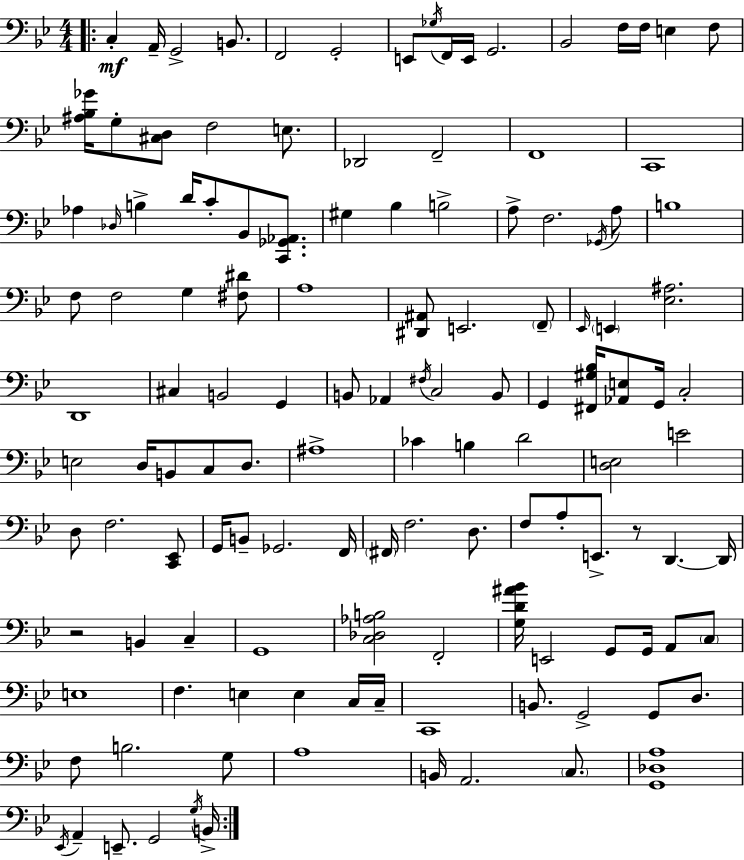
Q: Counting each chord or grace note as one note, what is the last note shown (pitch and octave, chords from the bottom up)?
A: B2